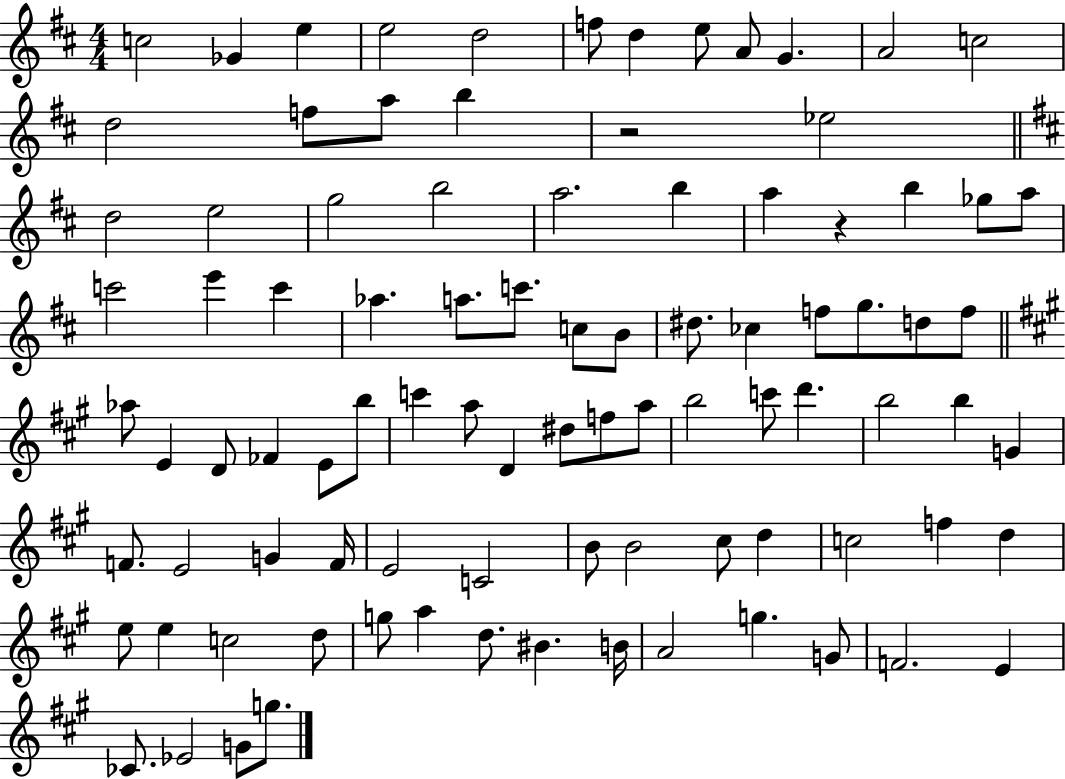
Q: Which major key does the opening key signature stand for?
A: D major